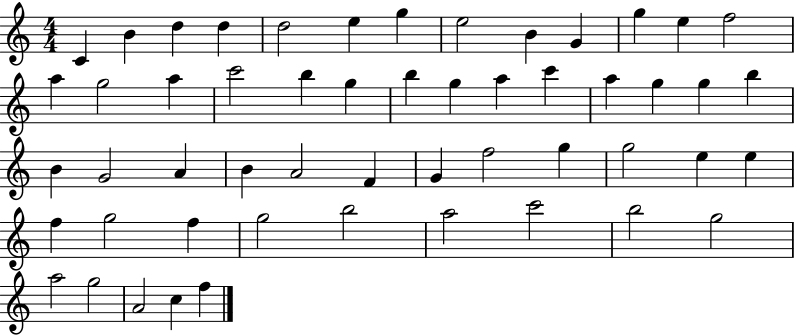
X:1
T:
M:4/4
L:1/8
K:C
C2 B2 d2 d2 | d4 e2 g2 | e4 B2 G2 | g2 e2 f4 |
a2 g4 a2 | c'4 b2 g2 | b2 g2 a2 c'2 | a2 g2 g2 b2 |
B2 G4 A2 | B2 A4 F2 | G2 f4 g2 | g4 e2 e2 |
f2 g4 f2 | g4 b4 | a4 c'4 | b4 g4 |
a4 g4 | A4 c2 f2 |]